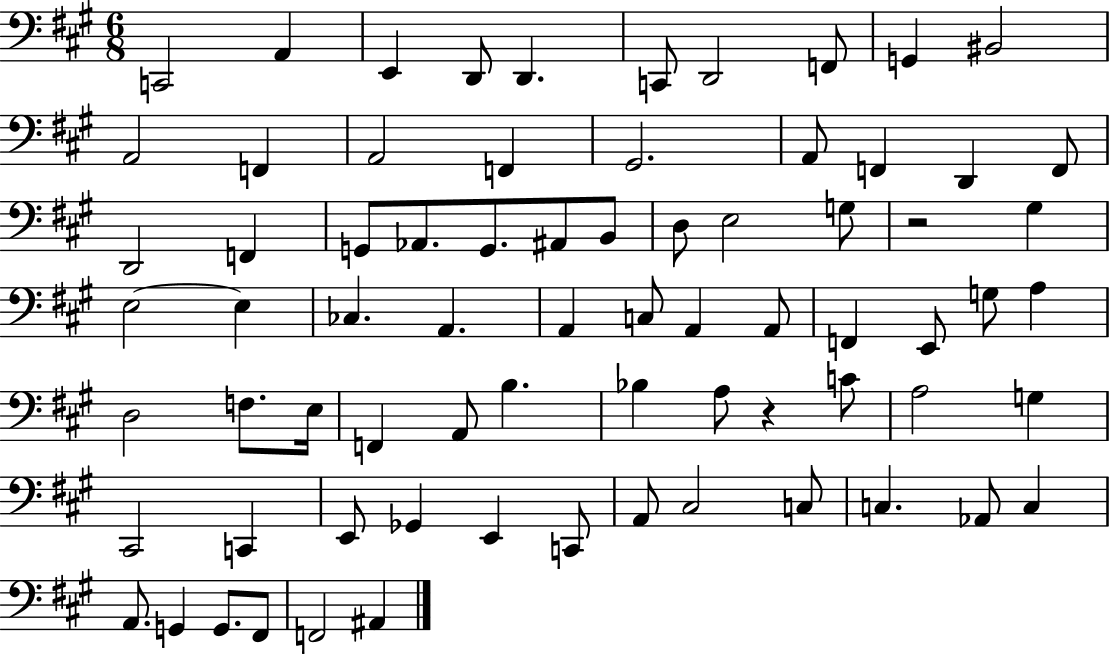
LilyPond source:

{
  \clef bass
  \numericTimeSignature
  \time 6/8
  \key a \major
  c,2 a,4 | e,4 d,8 d,4. | c,8 d,2 f,8 | g,4 bis,2 | \break a,2 f,4 | a,2 f,4 | gis,2. | a,8 f,4 d,4 f,8 | \break d,2 f,4 | g,8 aes,8. g,8. ais,8 b,8 | d8 e2 g8 | r2 gis4 | \break e2~ e4 | ces4. a,4. | a,4 c8 a,4 a,8 | f,4 e,8 g8 a4 | \break d2 f8. e16 | f,4 a,8 b4. | bes4 a8 r4 c'8 | a2 g4 | \break cis,2 c,4 | e,8 ges,4 e,4 c,8 | a,8 cis2 c8 | c4. aes,8 c4 | \break a,8. g,4 g,8. fis,8 | f,2 ais,4 | \bar "|."
}